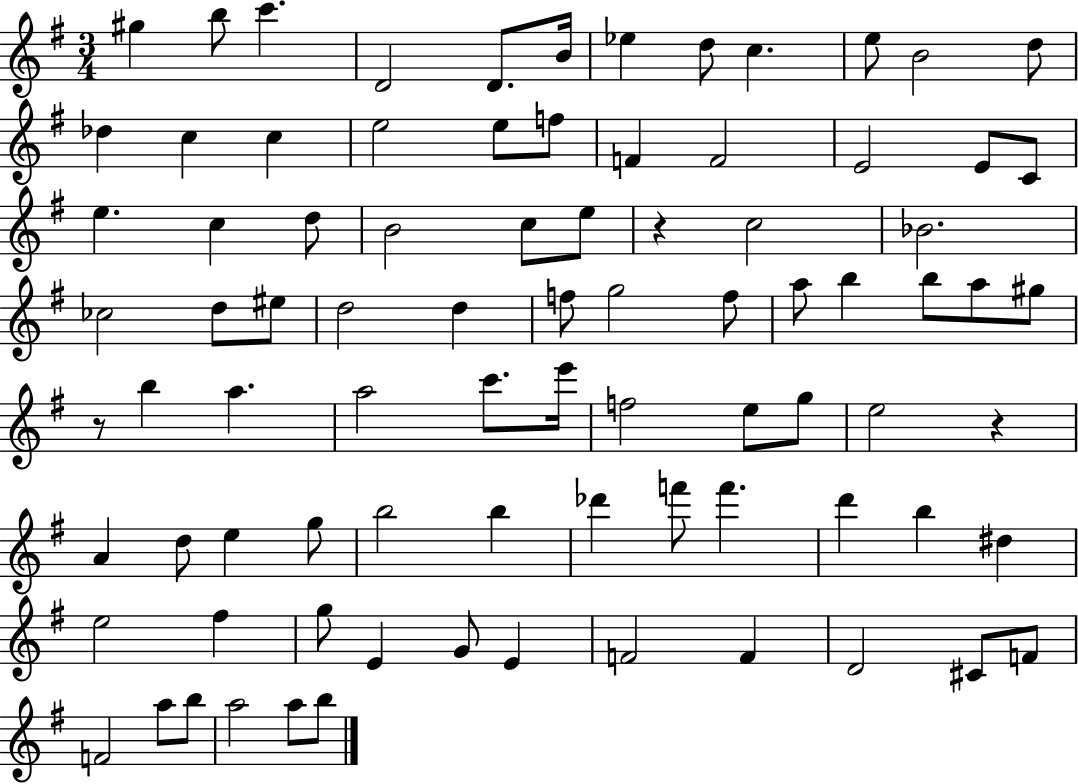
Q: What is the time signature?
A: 3/4